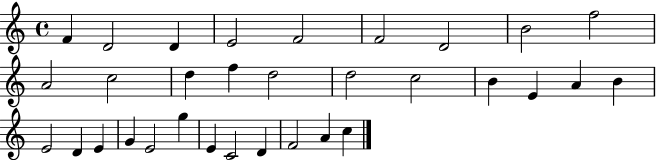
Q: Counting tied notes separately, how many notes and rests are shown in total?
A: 32